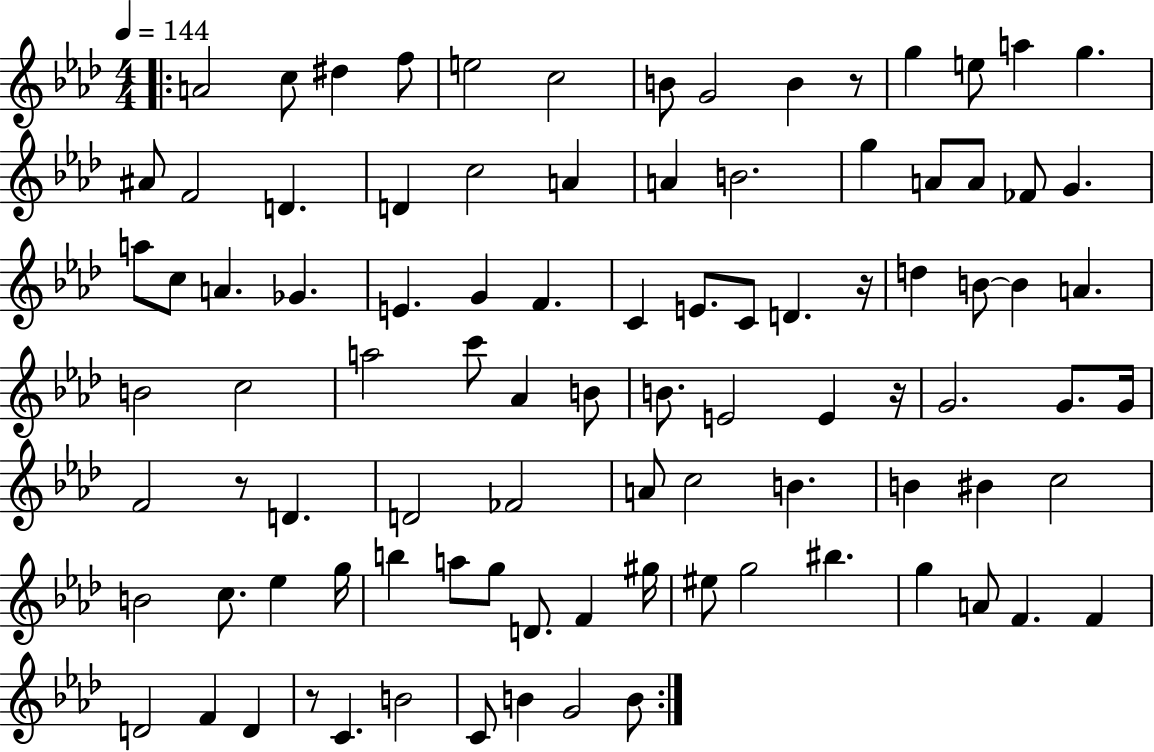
{
  \clef treble
  \numericTimeSignature
  \time 4/4
  \key aes \major
  \tempo 4 = 144
  \repeat volta 2 { \bar ".|:" a'2 c''8 dis''4 f''8 | e''2 c''2 | b'8 g'2 b'4 r8 | g''4 e''8 a''4 g''4. | \break ais'8 f'2 d'4. | d'4 c''2 a'4 | a'4 b'2. | g''4 a'8 a'8 fes'8 g'4. | \break a''8 c''8 a'4. ges'4. | e'4. g'4 f'4. | c'4 e'8. c'8 d'4. r16 | d''4 b'8~ b'4 a'4. | \break b'2 c''2 | a''2 c'''8 aes'4 b'8 | b'8. e'2 e'4 r16 | g'2. g'8. g'16 | \break f'2 r8 d'4. | d'2 fes'2 | a'8 c''2 b'4. | b'4 bis'4 c''2 | \break b'2 c''8. ees''4 g''16 | b''4 a''8 g''8 d'8. f'4 gis''16 | eis''8 g''2 bis''4. | g''4 a'8 f'4. f'4 | \break d'2 f'4 d'4 | r8 c'4. b'2 | c'8 b'4 g'2 b'8 | }
}